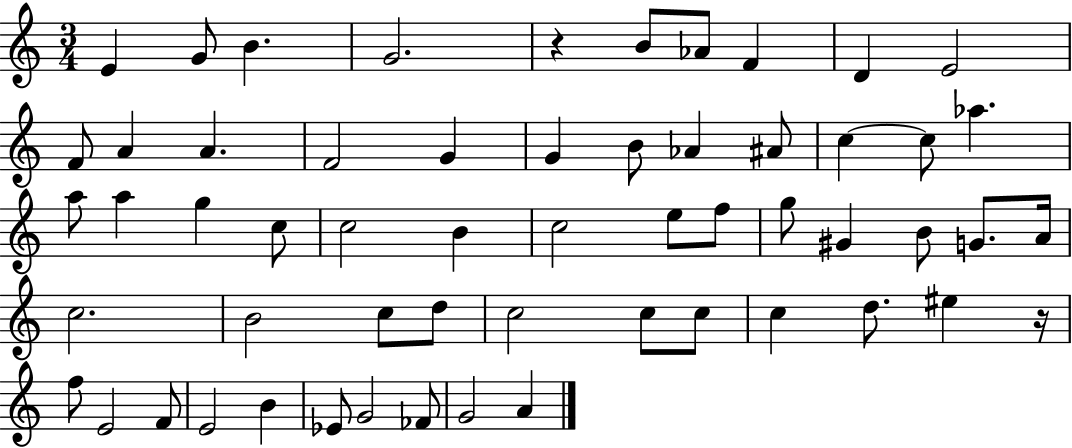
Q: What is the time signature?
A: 3/4